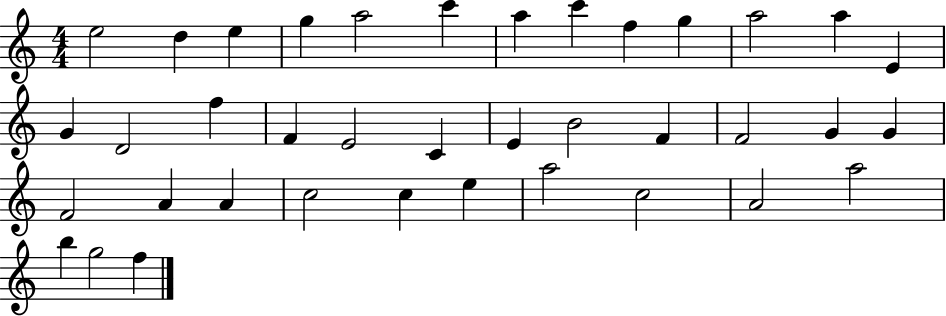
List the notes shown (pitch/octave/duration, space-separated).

E5/h D5/q E5/q G5/q A5/h C6/q A5/q C6/q F5/q G5/q A5/h A5/q E4/q G4/q D4/h F5/q F4/q E4/h C4/q E4/q B4/h F4/q F4/h G4/q G4/q F4/h A4/q A4/q C5/h C5/q E5/q A5/h C5/h A4/h A5/h B5/q G5/h F5/q